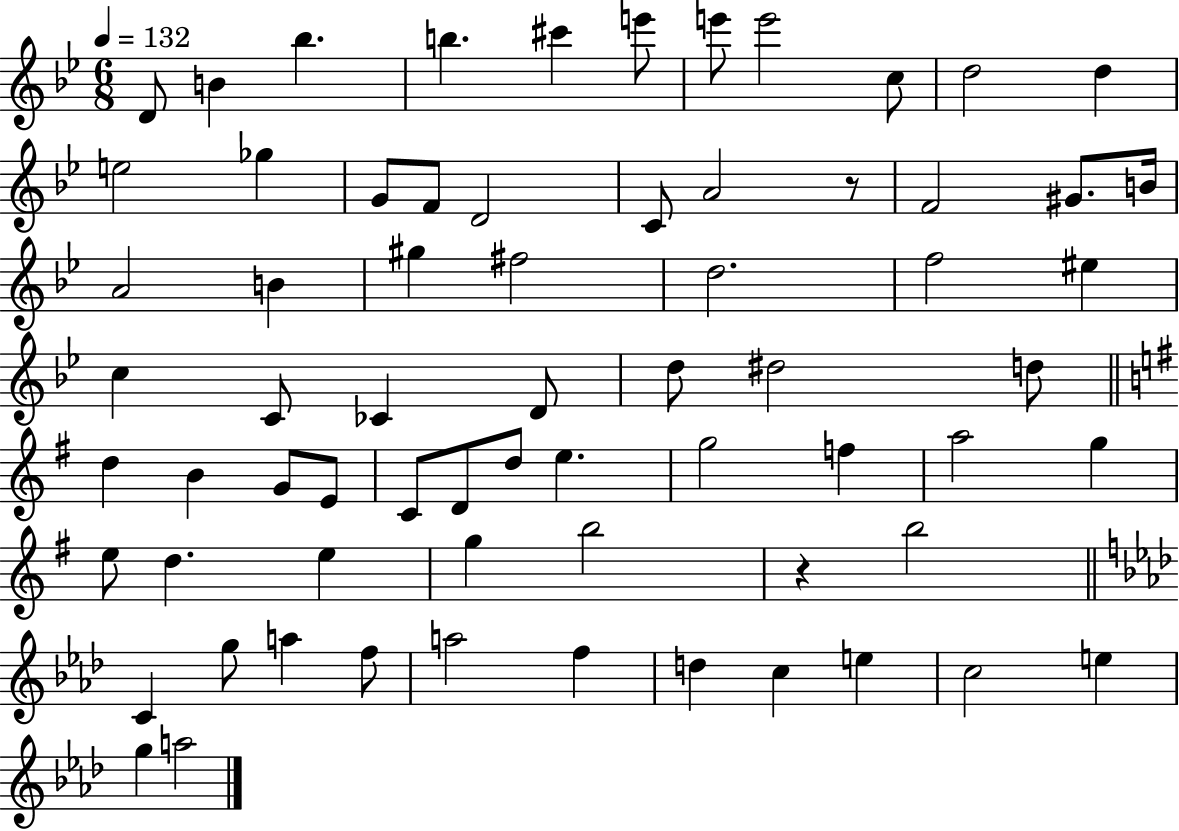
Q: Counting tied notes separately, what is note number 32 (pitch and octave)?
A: D4